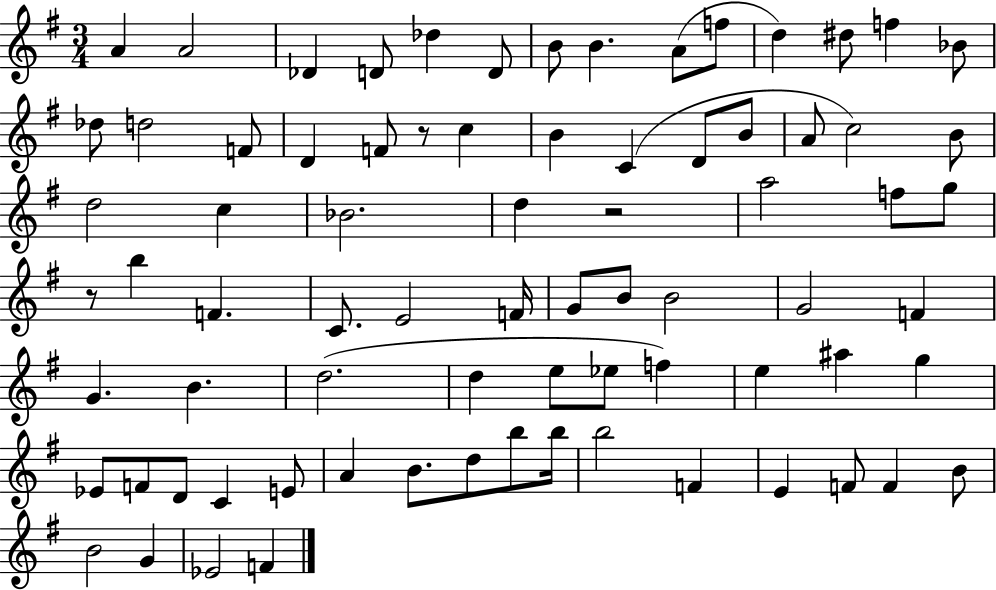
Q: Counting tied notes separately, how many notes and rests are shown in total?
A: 77